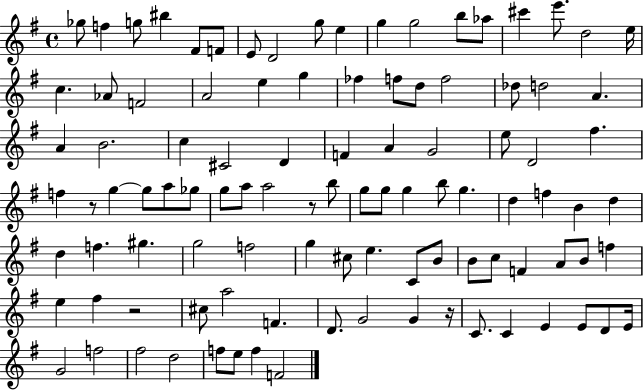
Gb5/e F5/q G5/e B#5/q F#4/e F4/e E4/e D4/h G5/e E5/q G5/q G5/h B5/e Ab5/e C#6/q E6/e. D5/h E5/s C5/q. Ab4/e F4/h A4/h E5/q G5/q Fb5/q F5/e D5/e F5/h Db5/e D5/h A4/q. A4/q B4/h. C5/q C#4/h D4/q F4/q A4/q G4/h E5/e D4/h F#5/q. F5/q R/e G5/q G5/e A5/e Gb5/e G5/e A5/e A5/h R/e B5/e G5/e G5/e G5/q B5/e G5/q. D5/q F5/q B4/q D5/q D5/q F5/q. G#5/q. G5/h F5/h G5/q C#5/e E5/q. C4/e B4/e B4/e C5/e F4/q A4/e B4/e F5/q E5/q F#5/q R/h C#5/e A5/h F4/q. D4/e. G4/h G4/q R/s C4/e. C4/q E4/q E4/e D4/e E4/s G4/h F5/h F#5/h D5/h F5/e E5/e F5/q F4/h